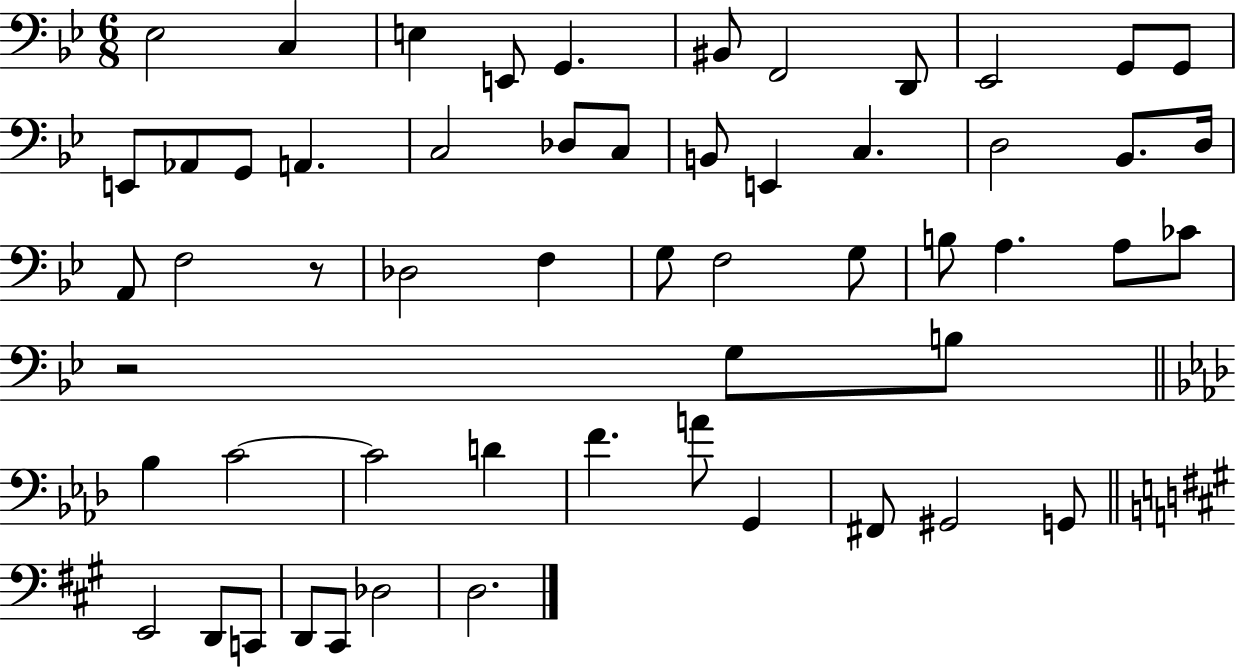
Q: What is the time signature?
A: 6/8